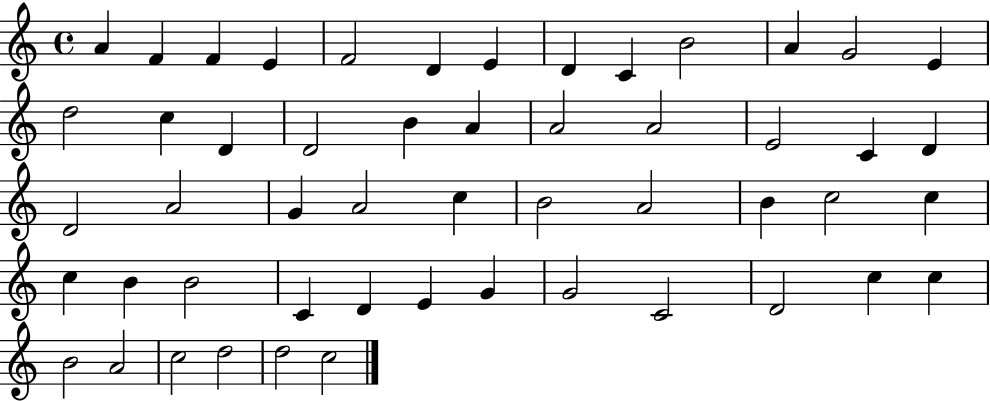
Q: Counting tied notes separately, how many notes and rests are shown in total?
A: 52